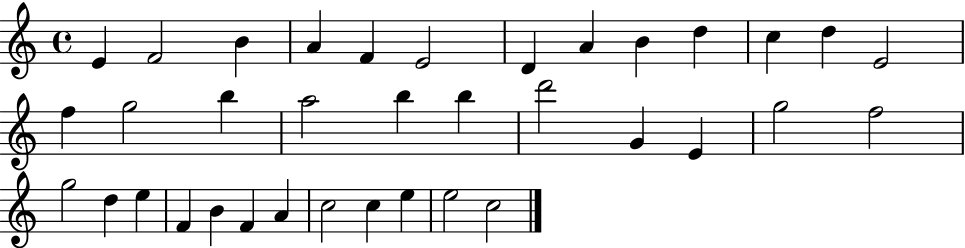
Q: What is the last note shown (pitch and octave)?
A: C5